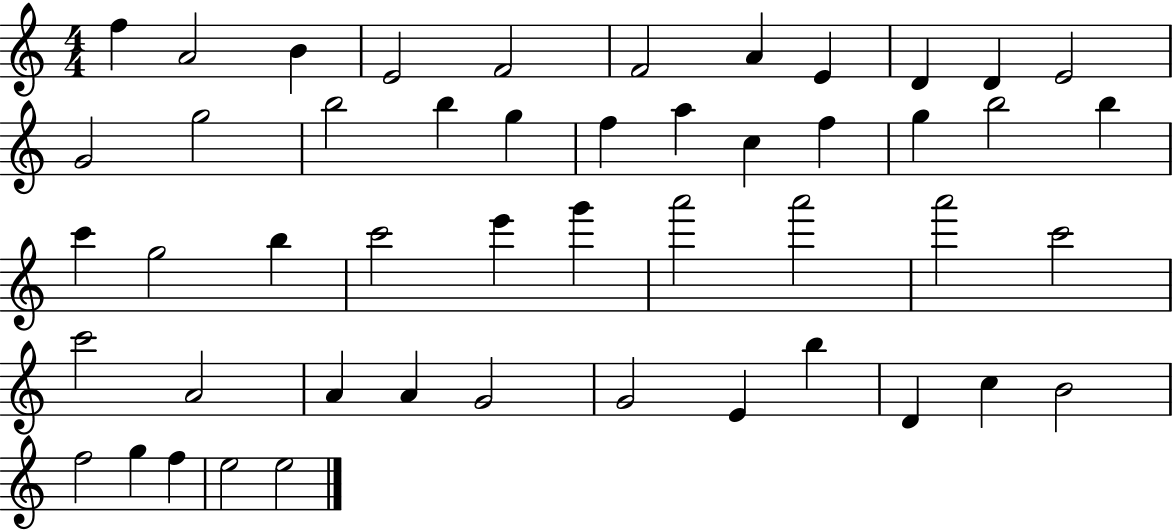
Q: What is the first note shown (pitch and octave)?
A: F5